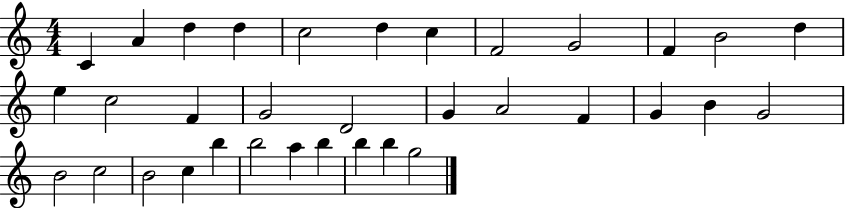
{
  \clef treble
  \numericTimeSignature
  \time 4/4
  \key c \major
  c'4 a'4 d''4 d''4 | c''2 d''4 c''4 | f'2 g'2 | f'4 b'2 d''4 | \break e''4 c''2 f'4 | g'2 d'2 | g'4 a'2 f'4 | g'4 b'4 g'2 | \break b'2 c''2 | b'2 c''4 b''4 | b''2 a''4 b''4 | b''4 b''4 g''2 | \break \bar "|."
}